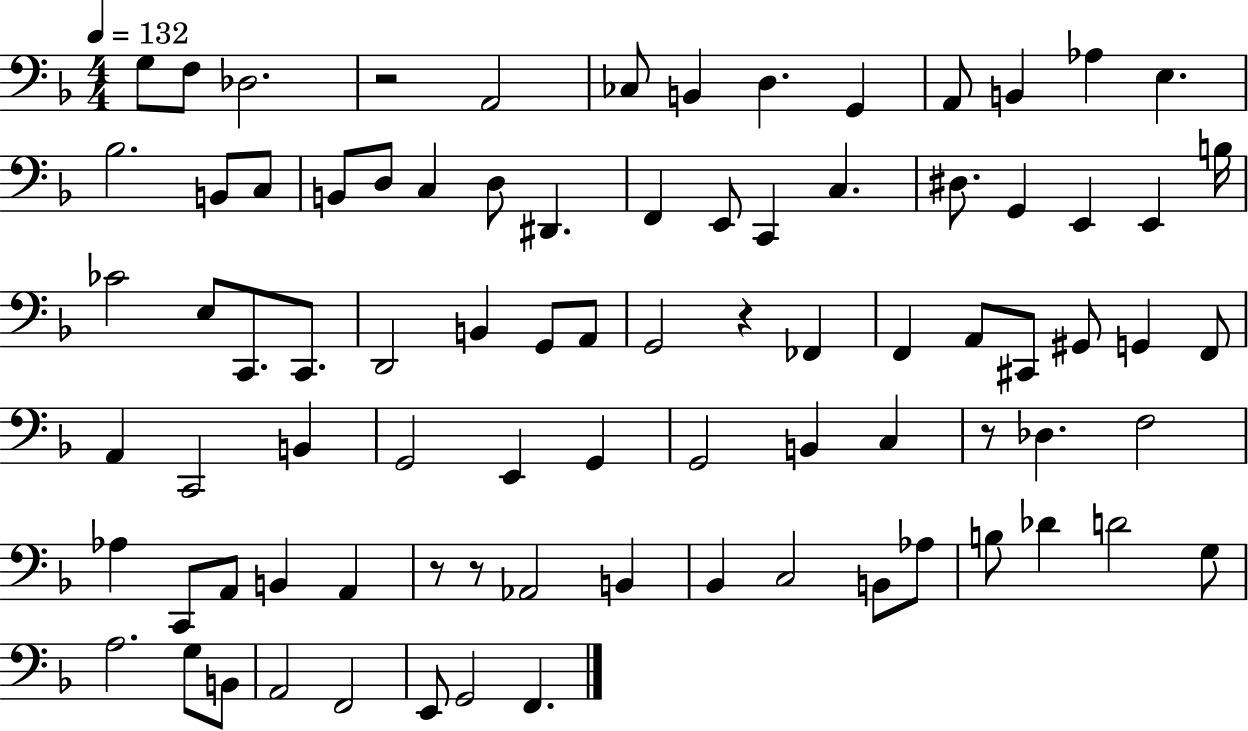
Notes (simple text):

G3/e F3/e Db3/h. R/h A2/h Cb3/e B2/q D3/q. G2/q A2/e B2/q Ab3/q E3/q. Bb3/h. B2/e C3/e B2/e D3/e C3/q D3/e D#2/q. F2/q E2/e C2/q C3/q. D#3/e. G2/q E2/q E2/q B3/s Cb4/h E3/e C2/e. C2/e. D2/h B2/q G2/e A2/e G2/h R/q Fb2/q F2/q A2/e C#2/e G#2/e G2/q F2/e A2/q C2/h B2/q G2/h E2/q G2/q G2/h B2/q C3/q R/e Db3/q. F3/h Ab3/q C2/e A2/e B2/q A2/q R/e R/e Ab2/h B2/q Bb2/q C3/h B2/e Ab3/e B3/e Db4/q D4/h G3/e A3/h. G3/e B2/e A2/h F2/h E2/e G2/h F2/q.